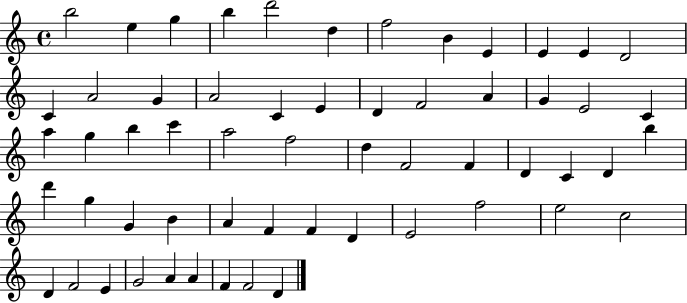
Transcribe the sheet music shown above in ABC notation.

X:1
T:
M:C
L:1/8
K:C
b4 e2 g2 | b2 d'4 d2 | f4 B2 E2 | E2 E2 D4 |
C2 A4 G2 | A4 C2 E2 | D2 F4 A2 | G2 E4 C2 |
a2 g2 b2 c'2 | a4 f4 | d2 F4 F2 | D2 C2 D2 b2 |
d'2 g2 G2 B2 | A2 F2 F2 D2 | E4 f4 | e4 c4 |
D2 F4 E2 | G4 A2 A2 | F2 F4 D2 |]